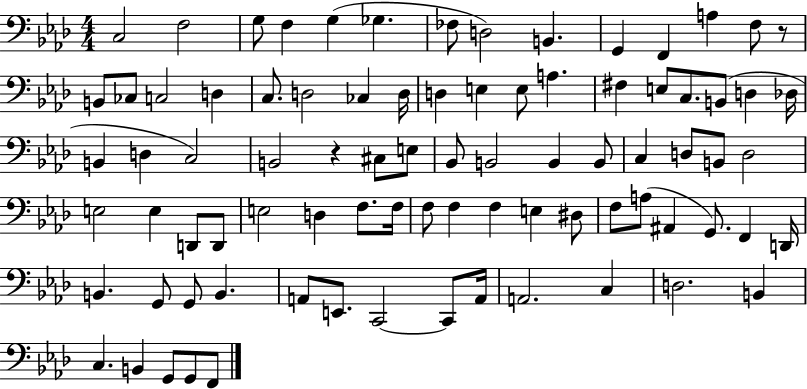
{
  \clef bass
  \numericTimeSignature
  \time 4/4
  \key aes \major
  c2 f2 | g8 f4 g4( ges4. | fes8 d2) b,4. | g,4 f,4 a4 f8 r8 | \break b,8 ces8 c2 d4 | c8. d2 ces4 d16 | d4 e4 e8 a4. | fis4 e8 c8. b,8( d4 des16 | \break b,4 d4 c2) | b,2 r4 cis8 e8 | bes,8 b,2 b,4 b,8 | c4 d8 b,8 d2 | \break e2 e4 d,8 d,8 | e2 d4 f8. f16 | f8 f4 f4 e4 dis8 | f8 a8( ais,4 g,8.) f,4 d,16 | \break b,4. g,8 g,8 b,4. | a,8 e,8. c,2~ c,8 a,16 | a,2. c4 | d2. b,4 | \break c4. b,4 g,8 g,8 f,8 | \bar "|."
}